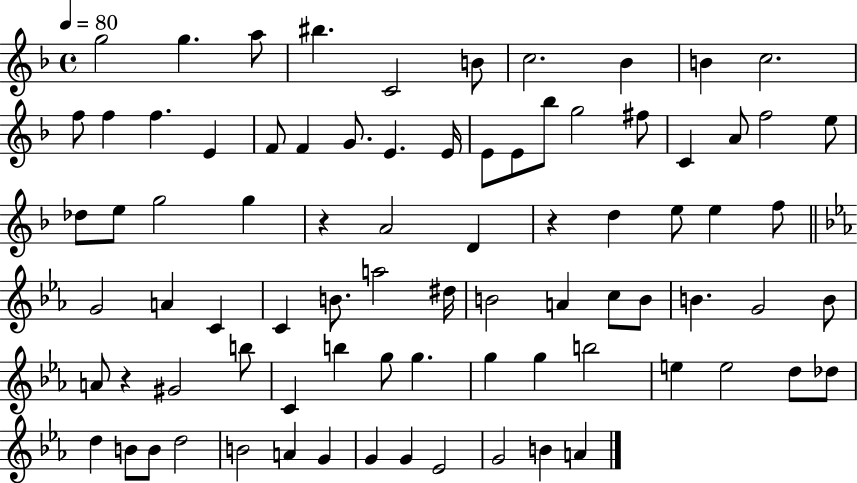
G5/h G5/q. A5/e B#5/q. C4/h B4/e C5/h. Bb4/q B4/q C5/h. F5/e F5/q F5/q. E4/q F4/e F4/q G4/e. E4/q. E4/s E4/e E4/e Bb5/e G5/h F#5/e C4/q A4/e F5/h E5/e Db5/e E5/e G5/h G5/q R/q A4/h D4/q R/q D5/q E5/e E5/q F5/e G4/h A4/q C4/q C4/q B4/e. A5/h D#5/s B4/h A4/q C5/e B4/e B4/q. G4/h B4/e A4/e R/q G#4/h B5/e C4/q B5/q G5/e G5/q. G5/q G5/q B5/h E5/q E5/h D5/e Db5/e D5/q B4/e B4/e D5/h B4/h A4/q G4/q G4/q G4/q Eb4/h G4/h B4/q A4/q